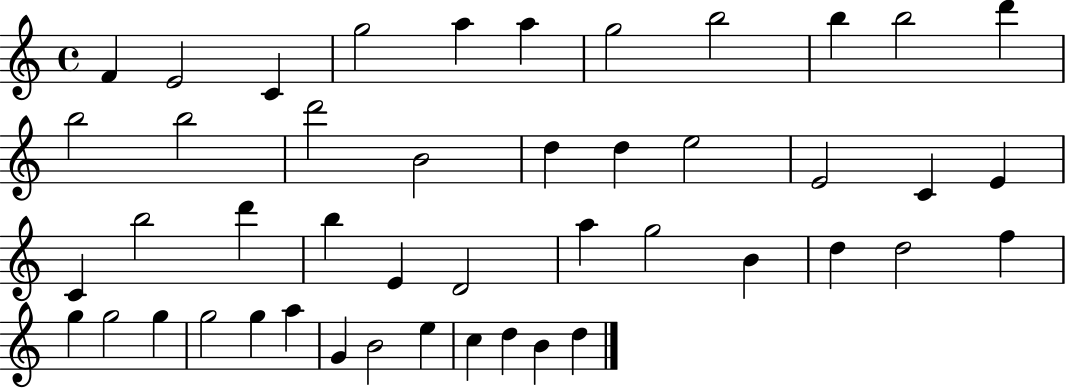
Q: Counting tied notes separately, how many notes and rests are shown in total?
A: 46